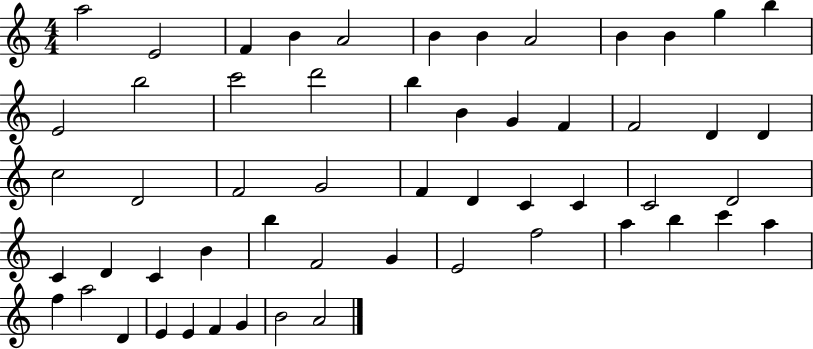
{
  \clef treble
  \numericTimeSignature
  \time 4/4
  \key c \major
  a''2 e'2 | f'4 b'4 a'2 | b'4 b'4 a'2 | b'4 b'4 g''4 b''4 | \break e'2 b''2 | c'''2 d'''2 | b''4 b'4 g'4 f'4 | f'2 d'4 d'4 | \break c''2 d'2 | f'2 g'2 | f'4 d'4 c'4 c'4 | c'2 d'2 | \break c'4 d'4 c'4 b'4 | b''4 f'2 g'4 | e'2 f''2 | a''4 b''4 c'''4 a''4 | \break f''4 a''2 d'4 | e'4 e'4 f'4 g'4 | b'2 a'2 | \bar "|."
}